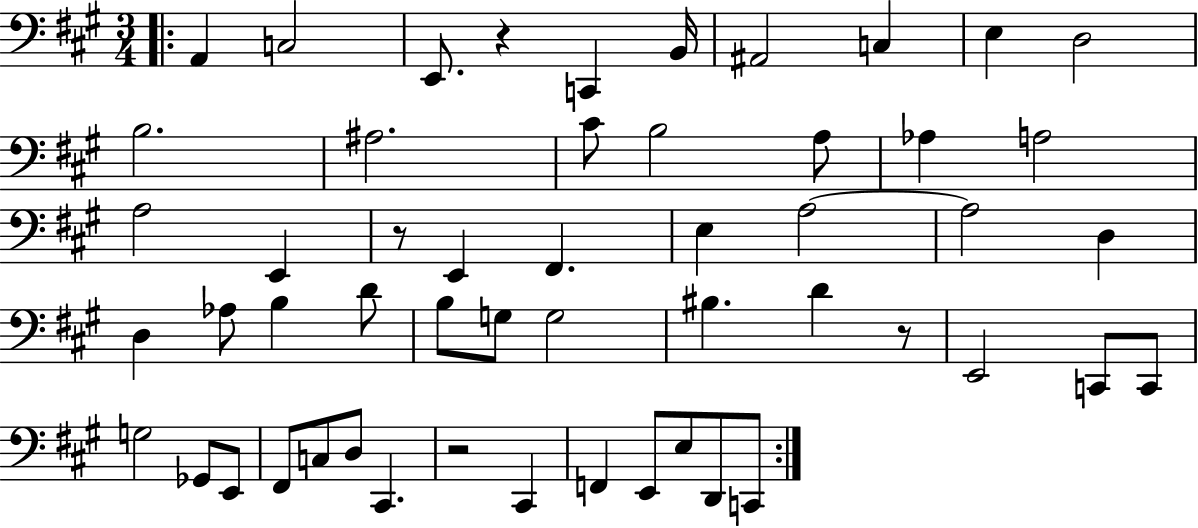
{
  \clef bass
  \numericTimeSignature
  \time 3/4
  \key a \major
  \repeat volta 2 { \bar ".|:" a,4 c2 | e,8. r4 c,4 b,16 | ais,2 c4 | e4 d2 | \break b2. | ais2. | cis'8 b2 a8 | aes4 a2 | \break a2 e,4 | r8 e,4 fis,4. | e4 a2~ | a2 d4 | \break d4 aes8 b4 d'8 | b8 g8 g2 | bis4. d'4 r8 | e,2 c,8 c,8 | \break g2 ges,8 e,8 | fis,8 c8 d8 cis,4. | r2 cis,4 | f,4 e,8 e8 d,8 c,8 | \break }
}